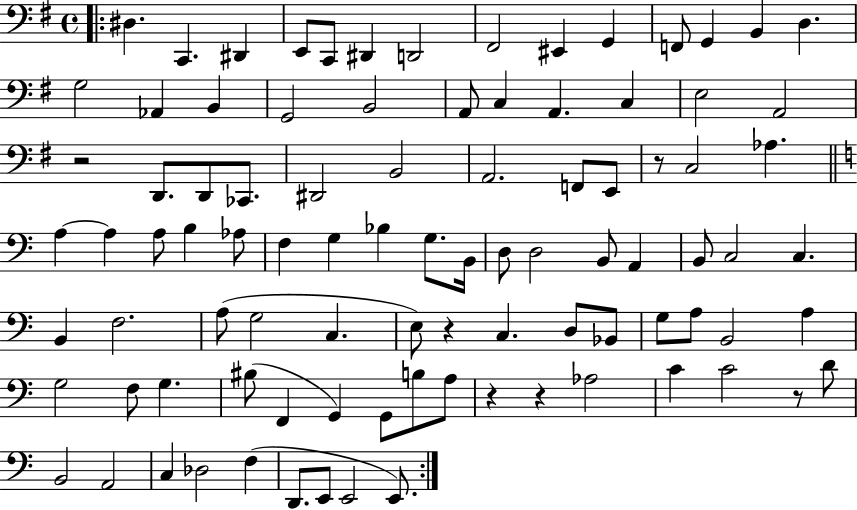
D#3/q. C2/q. D#2/q E2/e C2/e D#2/q D2/h F#2/h E#2/q G2/q F2/e G2/q B2/q D3/q. G3/h Ab2/q B2/q G2/h B2/h A2/e C3/q A2/q. C3/q E3/h A2/h R/h D2/e. D2/e Cb2/e. D#2/h B2/h A2/h. F2/e E2/e R/e C3/h Ab3/q. A3/q A3/q A3/e B3/q Ab3/e F3/q G3/q Bb3/q G3/e. B2/s D3/e D3/h B2/e A2/q B2/e C3/h C3/q. B2/q F3/h. A3/e G3/h C3/q. E3/e R/q C3/q. D3/e Bb2/e G3/e A3/e B2/h A3/q G3/h F3/e G3/q. B#3/e F2/q G2/q G2/e B3/e A3/e R/q R/q Ab3/h C4/q C4/h R/e D4/e B2/h A2/h C3/q Db3/h F3/q D2/e. E2/e E2/h E2/e.